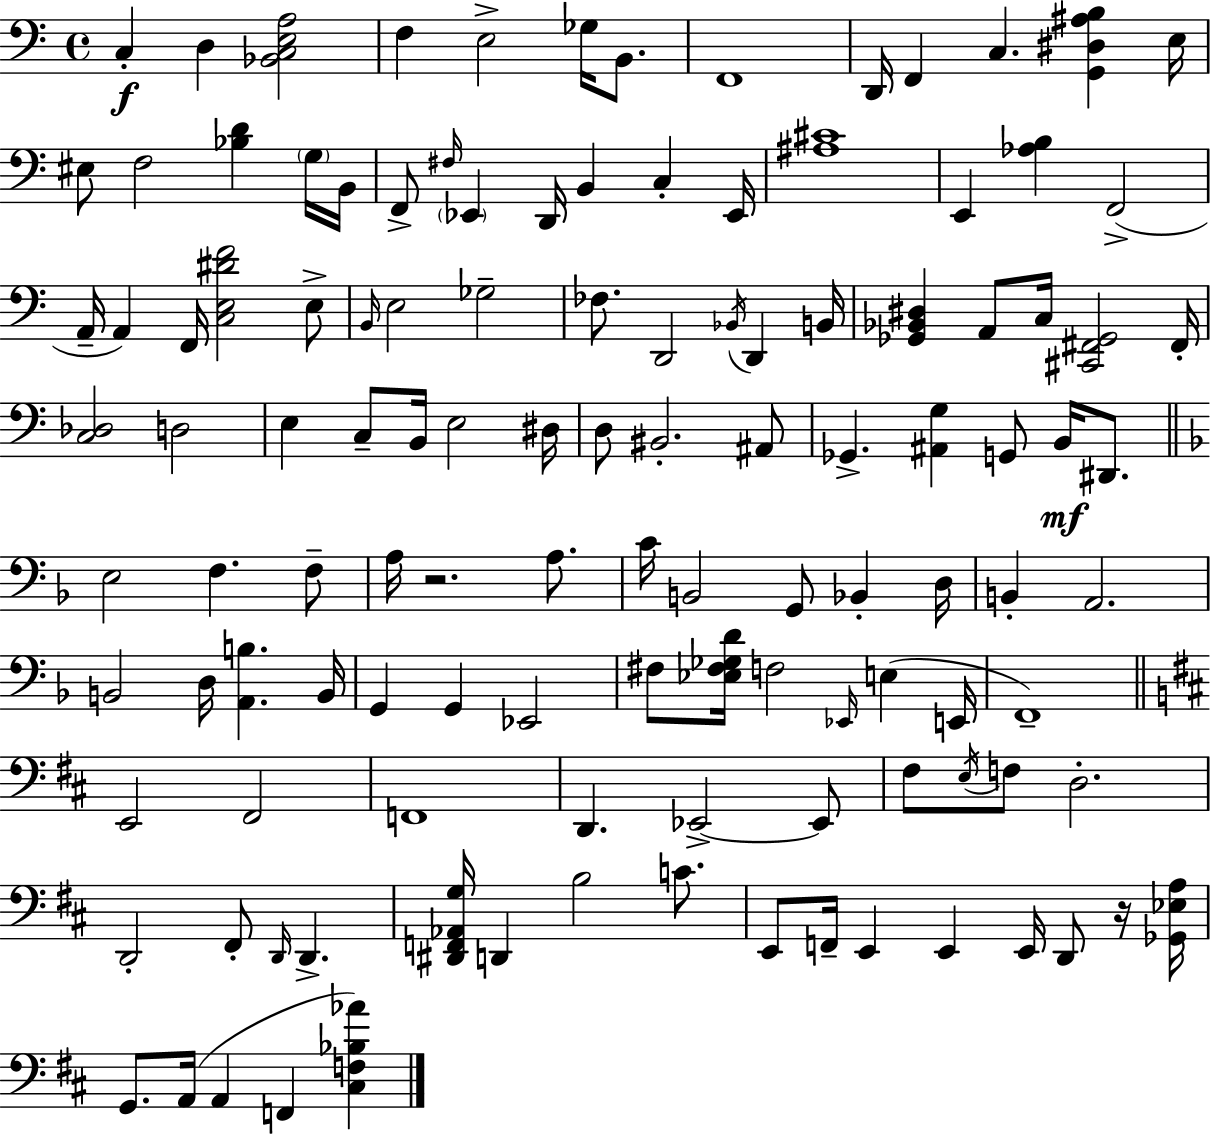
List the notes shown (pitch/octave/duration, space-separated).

C3/q D3/q [Bb2,C3,E3,A3]/h F3/q E3/h Gb3/s B2/e. F2/w D2/s F2/q C3/q. [G2,D#3,A#3,B3]/q E3/s E#3/e F3/h [Bb3,D4]/q G3/s B2/s F2/e {F#3/s} Eb2/q D2/s B2/q C3/q Eb2/s [A#3,C#4]/w E2/q [Ab3,B3]/q F2/h A2/s A2/q F2/s [C3,E3,D#4,F4]/h E3/e {B2/s} E3/h Gb3/h Fb3/e. D2/h {Bb2/s} D2/q B2/s [Gb2,Bb2,D#3]/q A2/e C3/s [C#2,F#2,Gb2]/h F#2/s [C3,Db3]/h D3/h E3/q C3/e B2/s E3/h D#3/s D3/e B#2/h. A#2/e Gb2/q. [A#2,G3]/q G2/e B2/s D#2/e. E3/h F3/q. F3/e A3/s R/h. A3/e. C4/s B2/h G2/e Bb2/q D3/s B2/q A2/h. B2/h D3/s [A2,B3]/q. B2/s G2/q G2/q Eb2/h F#3/e [Eb3,F#3,Gb3,D4]/s F3/h {Eb2/s} E3/q E2/s F2/w E2/h F#2/h F2/w D2/q. Eb2/h Eb2/e F#3/e {E3/s} F3/e D3/h. D2/h F#2/e {D2/s} D2/q. [D#2,F2,Ab2,G3]/s D2/q B3/h C4/e. E2/e F2/s E2/q E2/q E2/s D2/e R/s [Gb2,Eb3,A3]/s G2/e. A2/s A2/q F2/q [C#3,F3,Bb3,Ab4]/q